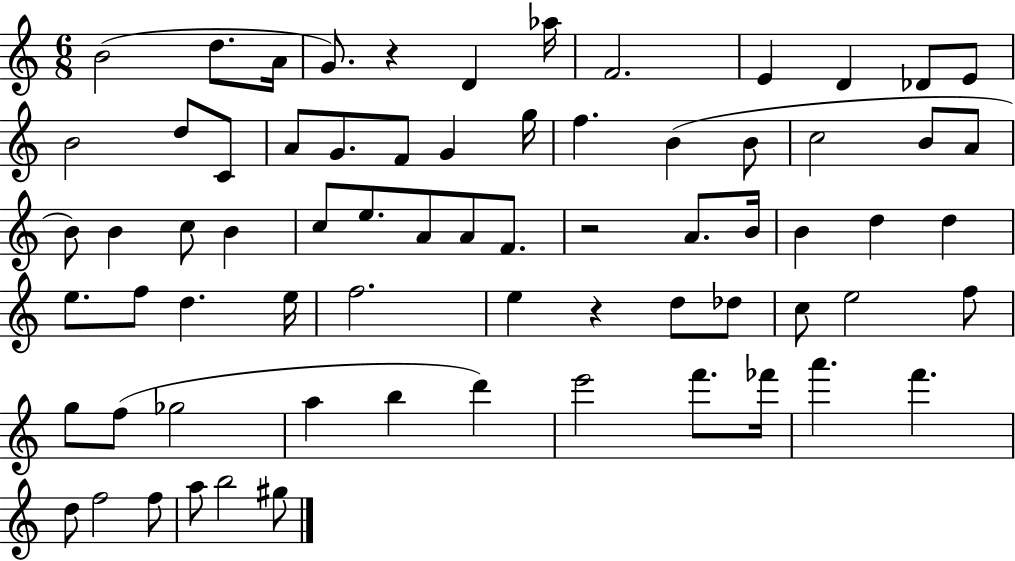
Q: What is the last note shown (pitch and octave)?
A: G#5